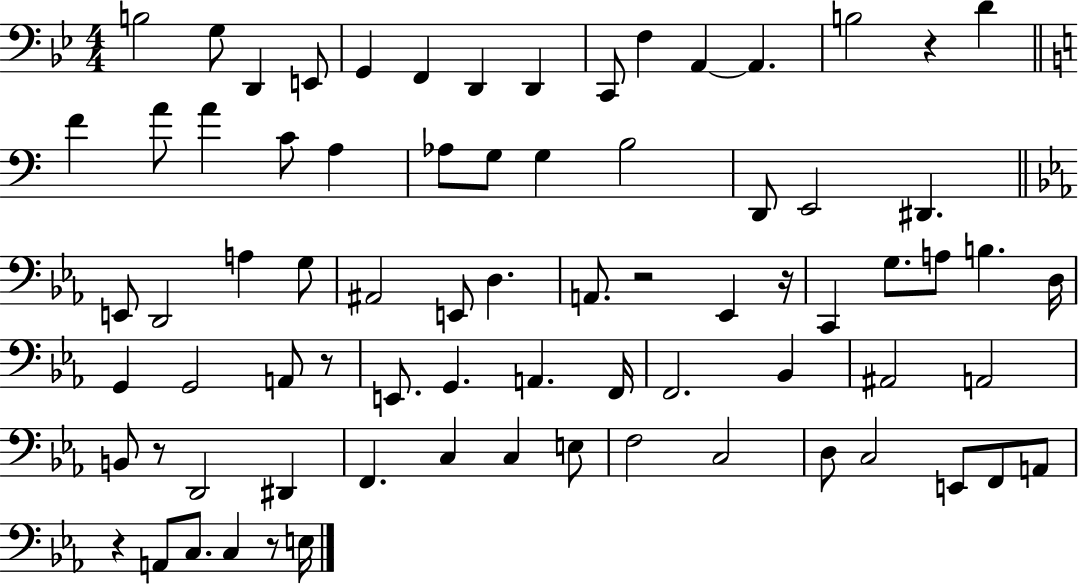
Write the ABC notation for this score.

X:1
T:
M:4/4
L:1/8
K:Bb clef=bass
=B,4 G, D,,2 =E,, | G,,2 F,,2 D,,2 D,,2 | C,, F,2 A,,2- A,,3 | =B,4 z2 D2 ||
K:C clef=bass
F2 A A2 C A,2 | _A, G, G,2 B,4 | D,, E,,4 ^D,,3 ||
K:Cm clef=bass
=E,, D,,4 =A,2 G, | ^A,,4 =E,, D,3 | =A,,3/2 z4 E,,2 z/2 | C,,2 G,3/2 =A, =B,3 D,/2 |
G,,2 G,,4 =A,, z | =E,,3/2 G,,3 =A,,3 F,,/2 | F,,6 B,,2 | ^A,,4 =A,,4 |
=B,, z D,,4 ^D,,2 | F,,3 C,2 C,2 =E, | F,4 C,4 | D, C,4 =E,, F,, =A,, |
z2 =A,, C,3/2 C,2 z =E,/2 |]